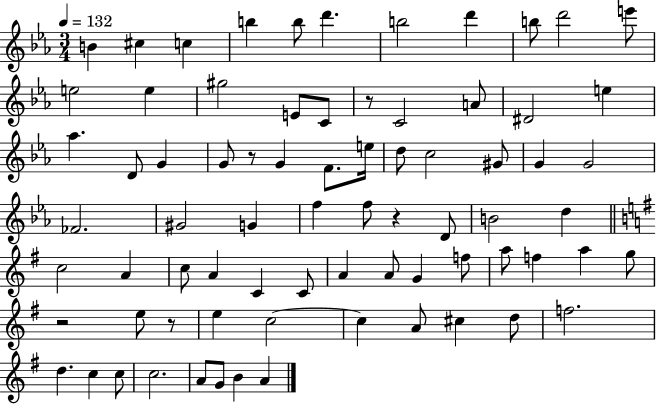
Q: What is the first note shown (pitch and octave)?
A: B4